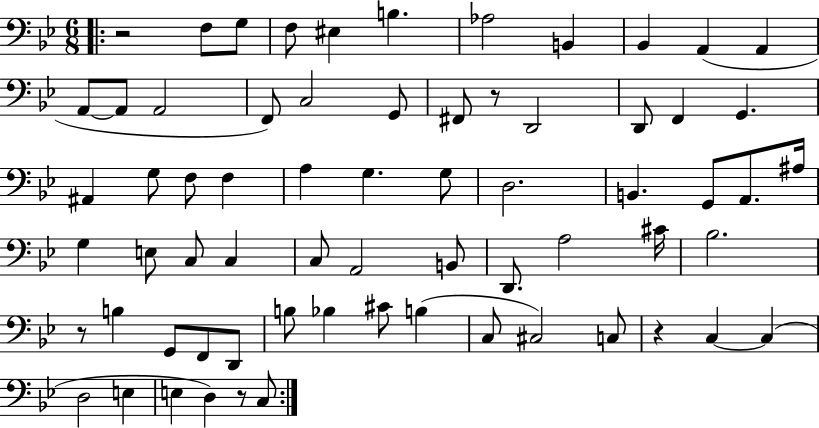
R/h F3/e G3/e F3/e E#3/q B3/q. Ab3/h B2/q Bb2/q A2/q A2/q A2/e A2/e A2/h F2/e C3/h G2/e F#2/e R/e D2/h D2/e F2/q G2/q. A#2/q G3/e F3/e F3/q A3/q G3/q. G3/e D3/h. B2/q. G2/e A2/e. A#3/s G3/q E3/e C3/e C3/q C3/e A2/h B2/e D2/e. A3/h C#4/s Bb3/h. R/e B3/q G2/e F2/e D2/e B3/e Bb3/q C#4/e B3/q C3/e C#3/h C3/e R/q C3/q C3/q D3/h E3/q E3/q D3/q R/e C3/e